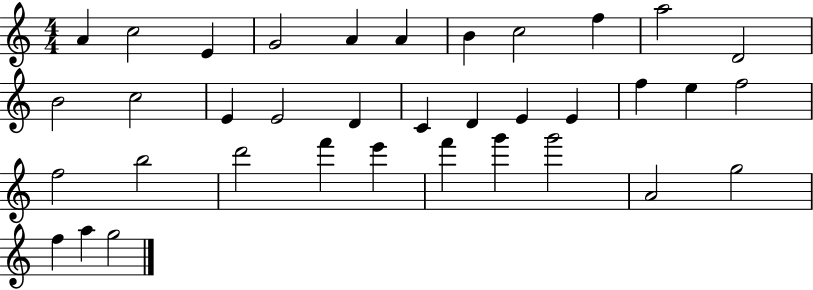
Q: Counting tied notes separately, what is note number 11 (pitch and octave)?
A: D4